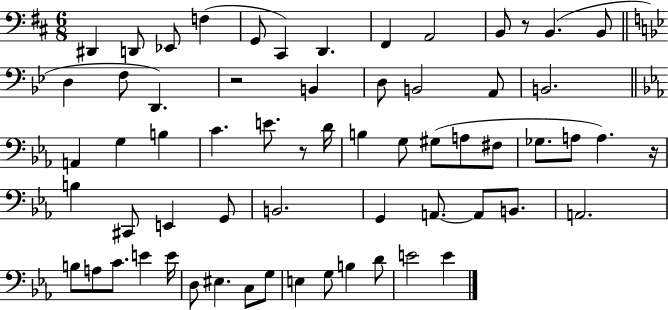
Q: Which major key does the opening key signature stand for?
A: D major